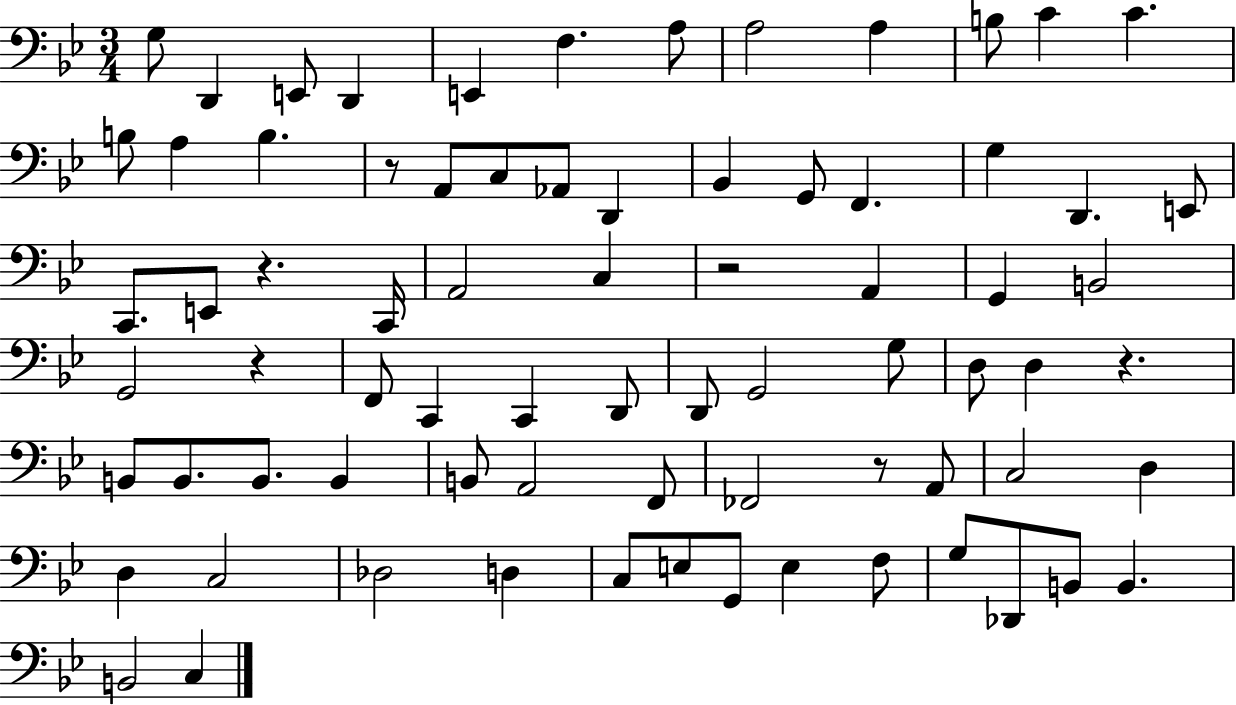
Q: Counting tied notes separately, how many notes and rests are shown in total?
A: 75